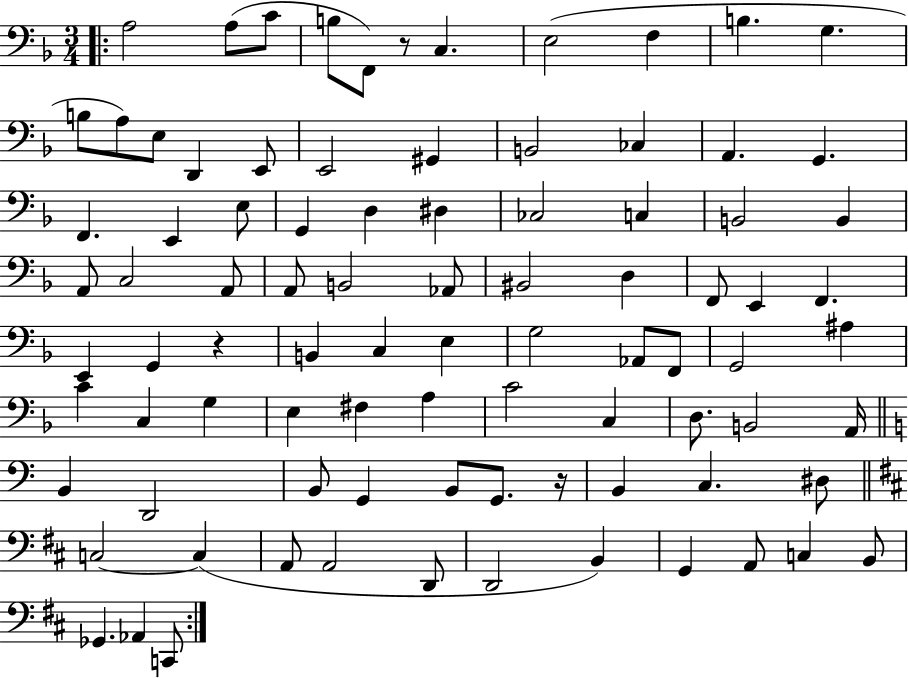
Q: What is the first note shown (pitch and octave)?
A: A3